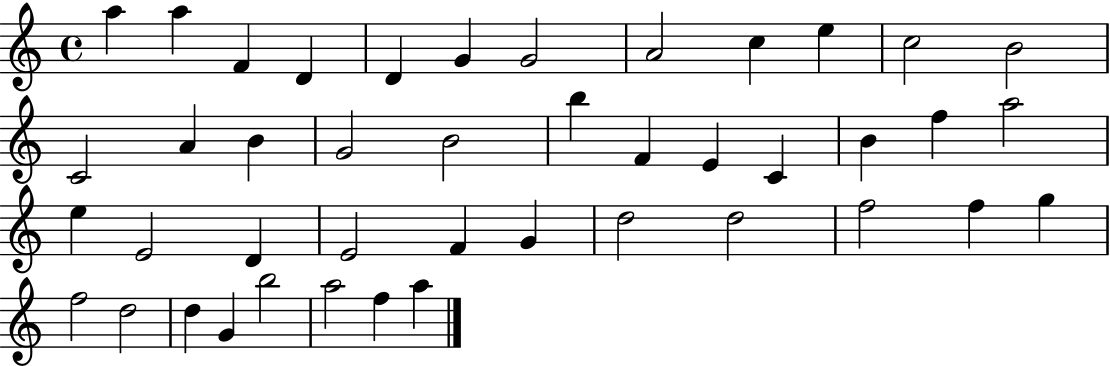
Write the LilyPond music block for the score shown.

{
  \clef treble
  \time 4/4
  \defaultTimeSignature
  \key c \major
  a''4 a''4 f'4 d'4 | d'4 g'4 g'2 | a'2 c''4 e''4 | c''2 b'2 | \break c'2 a'4 b'4 | g'2 b'2 | b''4 f'4 e'4 c'4 | b'4 f''4 a''2 | \break e''4 e'2 d'4 | e'2 f'4 g'4 | d''2 d''2 | f''2 f''4 g''4 | \break f''2 d''2 | d''4 g'4 b''2 | a''2 f''4 a''4 | \bar "|."
}